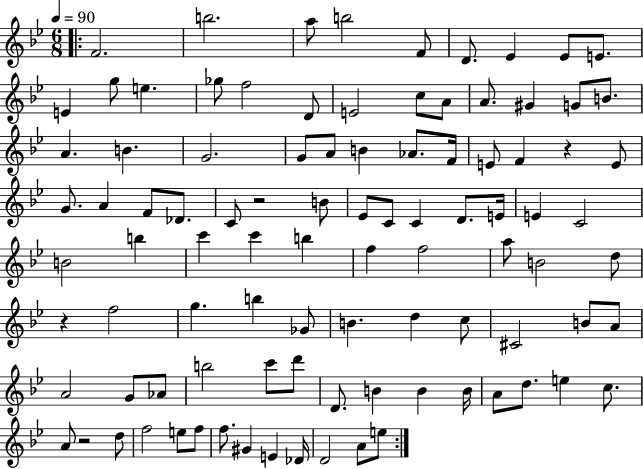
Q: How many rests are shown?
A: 4